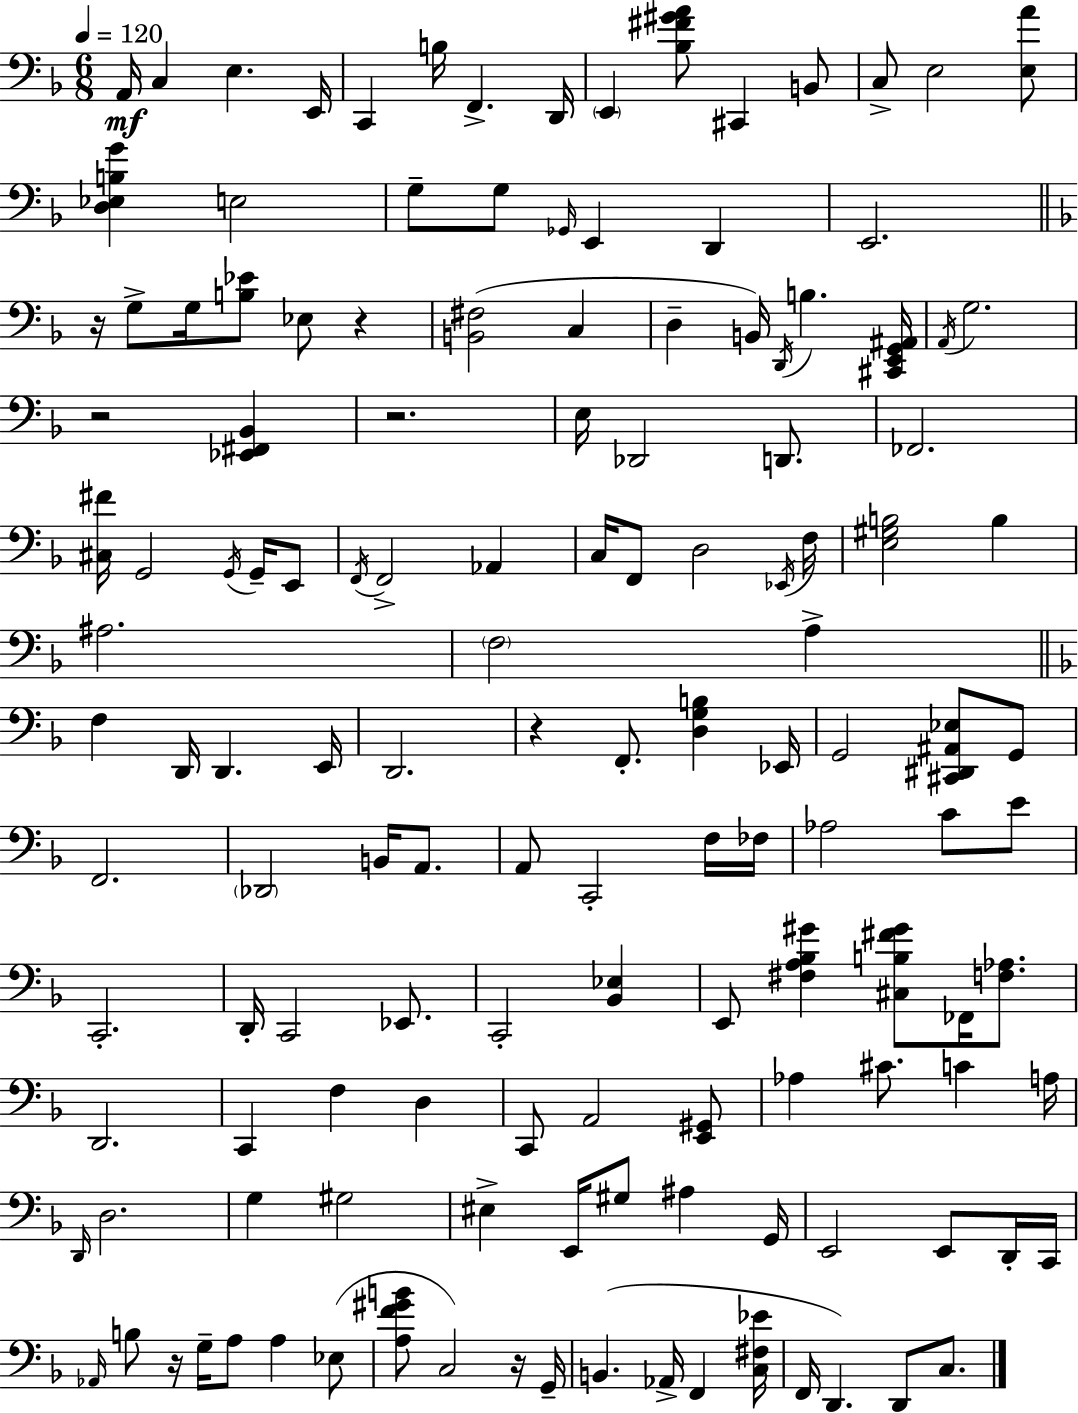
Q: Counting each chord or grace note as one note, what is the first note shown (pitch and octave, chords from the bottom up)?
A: A2